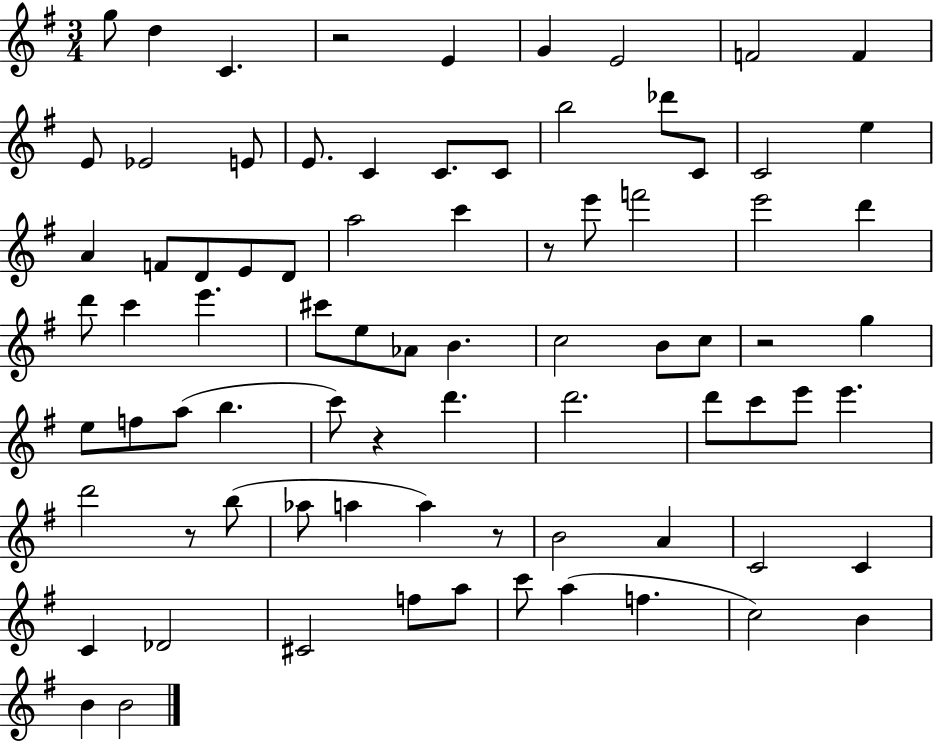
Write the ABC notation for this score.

X:1
T:
M:3/4
L:1/8
K:G
g d2 C3 | z4 E2 | G2 E4 | =F4 =F2 |
E _E4 =E | E3/2 C2 C3/2 C | b4 _d' C | C4 e2 |
A2 =F D E D | a4 c'2 | z e' =f'4 | e'4 d'2 |
d' c'2 e'3 | ^c' e _A B3 | c4 B c | z4 g2 |
e =f (a b3 | c') z2 d'3 | d'6 | d' c' e' e'3 |
d'4 z (b | _a =a2 =a2) z | B4 A2 | C4 C2 |
C2 _D4 | ^C4 =f a | c' (a2 =f3 | c4) B2 |
B2 B4 |]